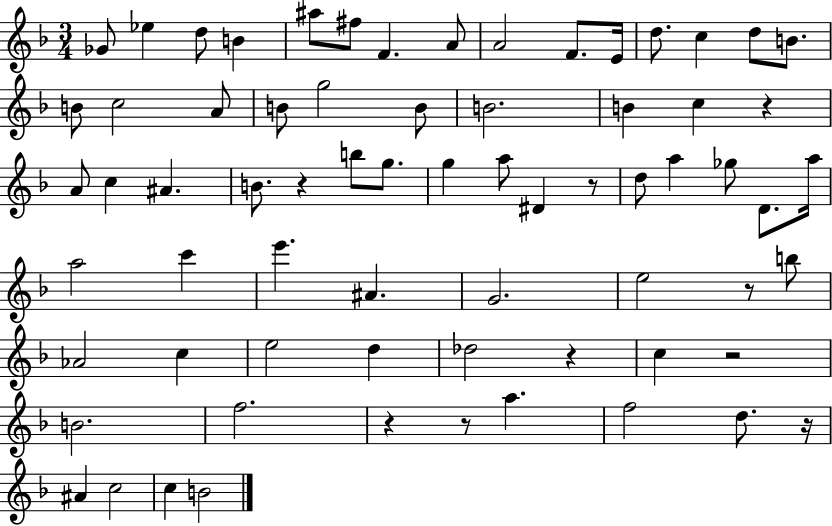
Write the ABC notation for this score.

X:1
T:
M:3/4
L:1/8
K:F
_G _e2 d =B2 | ^a ^f =F3 =A | A4 F3/2 E/2 | d3/2 c2 d =B3/2 |
=B c4 A | =B g4 =B | =B6 | =B2 c2 z2 |
A c2 ^A3 | =B3/2 z2 =b g3/2 | g2 a ^D2 z | d a2 _g D3/2 a/2 |
a4 c'2 | e'3 ^A3 | G6 | e4 z =b |
_A4 c2 | e4 d2 | _d4 z2 | c2 z4 |
=B6 | f6 | z2 z a3 | f4 d3/2 z/2 |
^A2 c4 | c2 =B4 |]